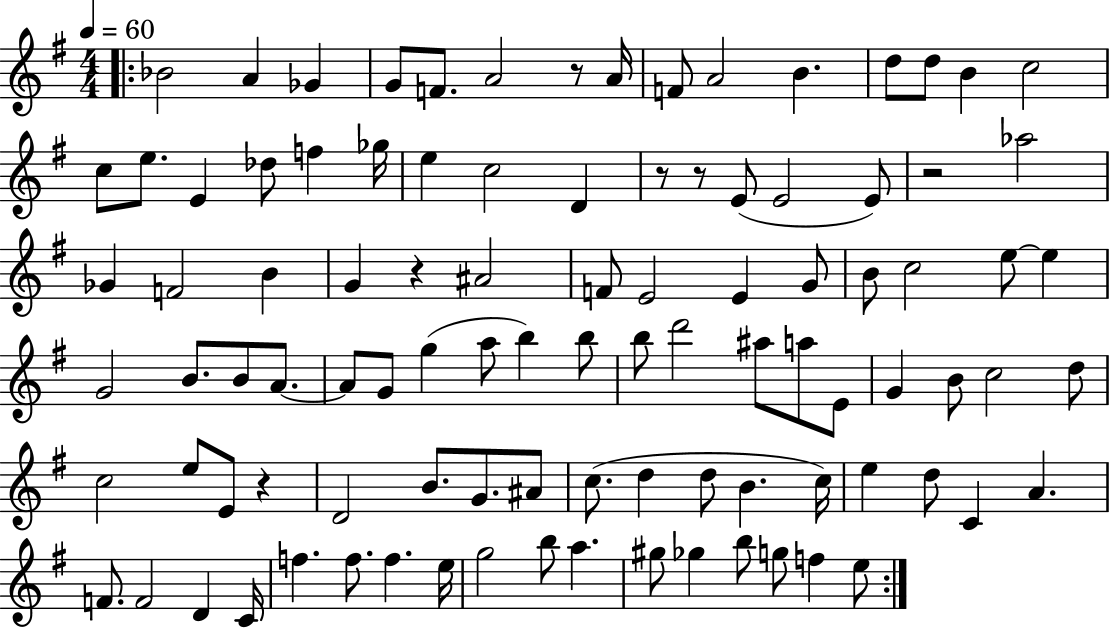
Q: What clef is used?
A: treble